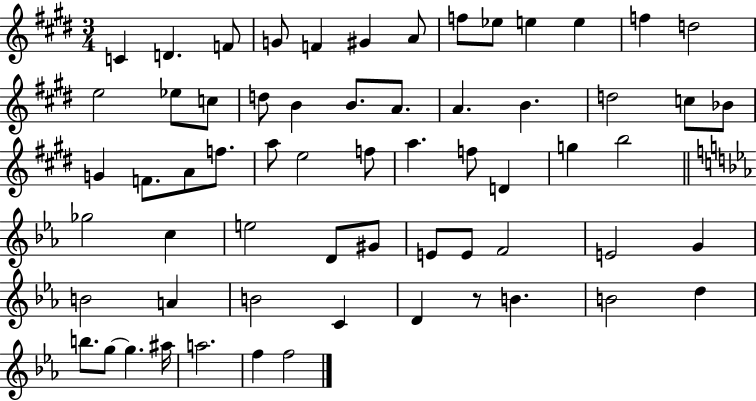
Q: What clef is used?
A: treble